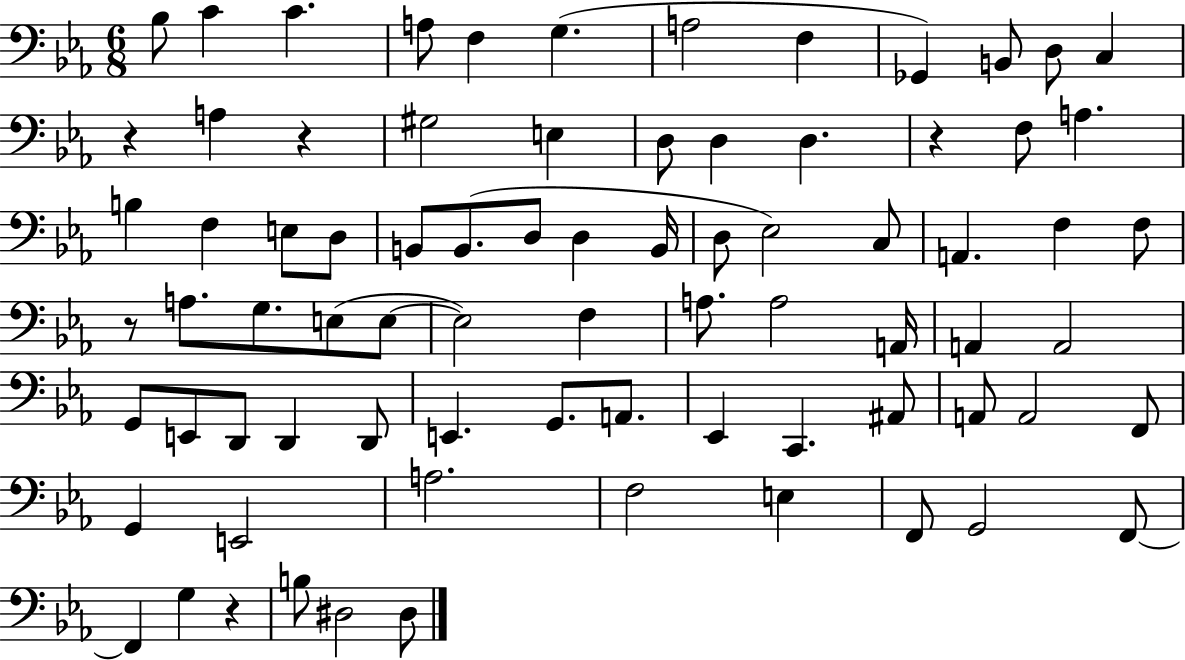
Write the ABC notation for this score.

X:1
T:
M:6/8
L:1/8
K:Eb clef=bass
B, C2 C3 | =A, F,2 (G,3 | =A,4 F,2 | _G,,2) =B,, D, C,2 |
z2 =A,2 z2 | ^G,4 =E,2 | D, D,2 D,3 | z2 F, =A,3 |
=B,2 F,2 =E, D, | =B,, (=B,,3/2 D, D,2 =B,,/2 | D, E,4) C, | =A,,3 F,2 F, |
z =A,3/2 G,3/2 (=E, =E,- | =E,4) F,2 | =A,3/2 =A,4 =A,,/2 | =A,,2 =A,,4 |
G,, =E,, D,, D,,2 D,, | =E,,3 G,,3/2 =A,,3/2 | E,,2 C,,3 ^A,, | =A,, =A,,4 F,, |
G,,2 =E,,4 | =A,6 | F,4 =E,2 | F,, G,,4 F,,- |
F,,2 G,2 z2 | =B, ^D,4 ^D, |]